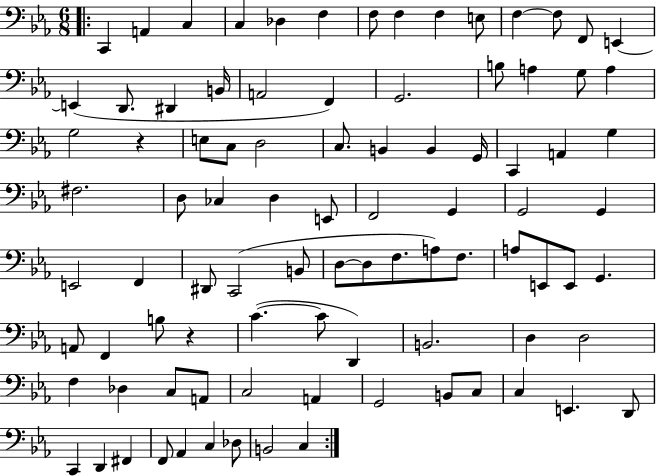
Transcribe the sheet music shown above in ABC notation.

X:1
T:
M:6/8
L:1/8
K:Eb clef=bass
|: C,,2 =A,,2 C,2 | C,2 _D,2 F,2 | F, F,2 F,2 =E, | F,2- F, F,, =E,,2- |
(=E,,2 D,,3/2 ^D,,2 =B,,/2 | =A,,4 F,,2) | G,,6 | =B, =A,2 G, =A,2 |
G,4 z2 | =E, C, D,4 | C,3/2 =B,,2 =B,,2 G,,/2 | C,,2 =A,,2 G,2 |
^F,6 | D, _C,2 D,2 =E,, | F,,4 G,,2 | G,,4 G,,2 |
=E,,4 F,,2 | ^D,, (C,,4 =B,, | D,- D, F,3/2 =A,) F,3/2 | =A, =E,, =E,, G,,3 |
=A,, F,,2 =B, z2 | (C3- C D,,2) | =B,,6 | D,2 D,4 |
F,2 _D,2 C, =A,, | C,4 =A,,2 | G,,4 =B,, C, | C,2 =E,,3 D,, |
C,,2 D,,2 ^F,,2 | F,, A,,2 C,2 _D, | =B,,4 C,2 :|